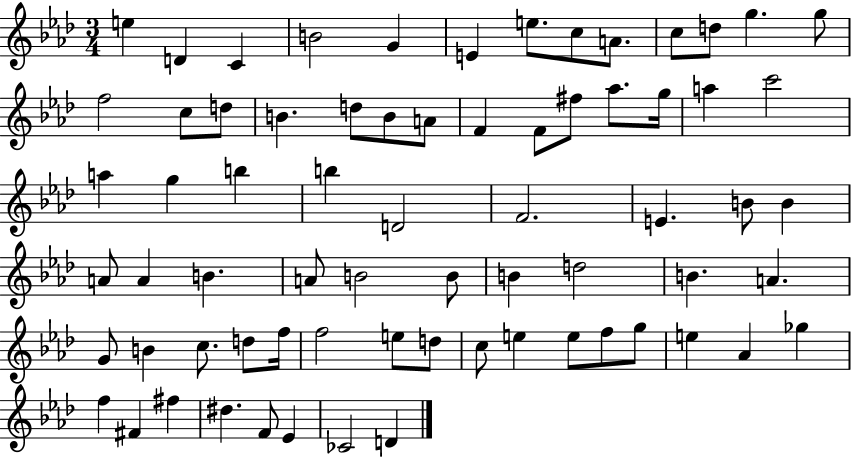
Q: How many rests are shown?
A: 0